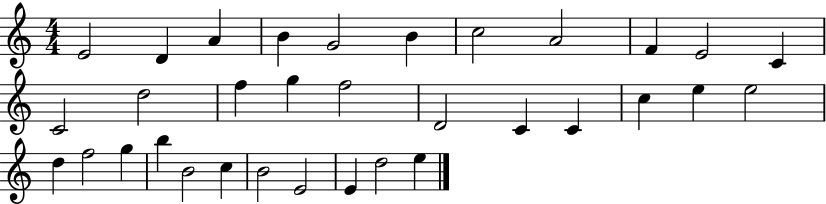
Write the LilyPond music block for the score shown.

{
  \clef treble
  \numericTimeSignature
  \time 4/4
  \key c \major
  e'2 d'4 a'4 | b'4 g'2 b'4 | c''2 a'2 | f'4 e'2 c'4 | \break c'2 d''2 | f''4 g''4 f''2 | d'2 c'4 c'4 | c''4 e''4 e''2 | \break d''4 f''2 g''4 | b''4 b'2 c''4 | b'2 e'2 | e'4 d''2 e''4 | \break \bar "|."
}